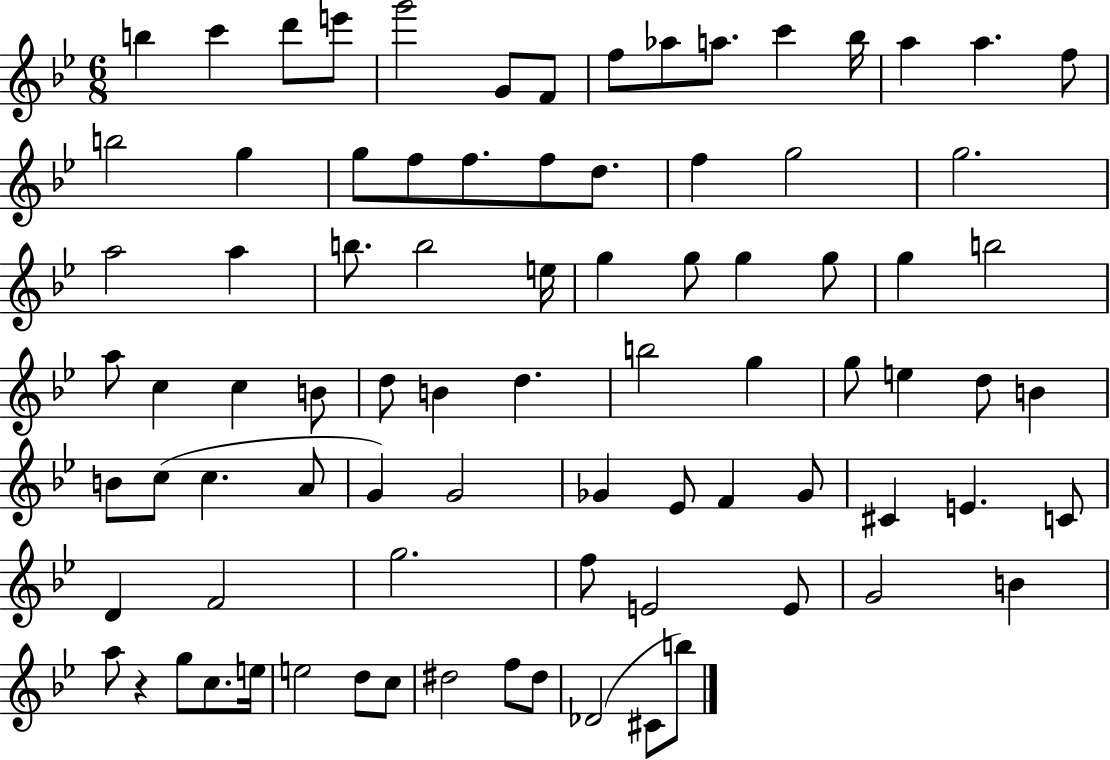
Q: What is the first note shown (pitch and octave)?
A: B5